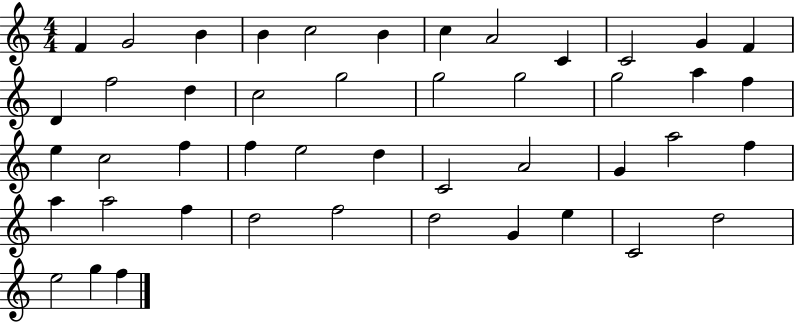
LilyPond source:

{
  \clef treble
  \numericTimeSignature
  \time 4/4
  \key c \major
  f'4 g'2 b'4 | b'4 c''2 b'4 | c''4 a'2 c'4 | c'2 g'4 f'4 | \break d'4 f''2 d''4 | c''2 g''2 | g''2 g''2 | g''2 a''4 f''4 | \break e''4 c''2 f''4 | f''4 e''2 d''4 | c'2 a'2 | g'4 a''2 f''4 | \break a''4 a''2 f''4 | d''2 f''2 | d''2 g'4 e''4 | c'2 d''2 | \break e''2 g''4 f''4 | \bar "|."
}